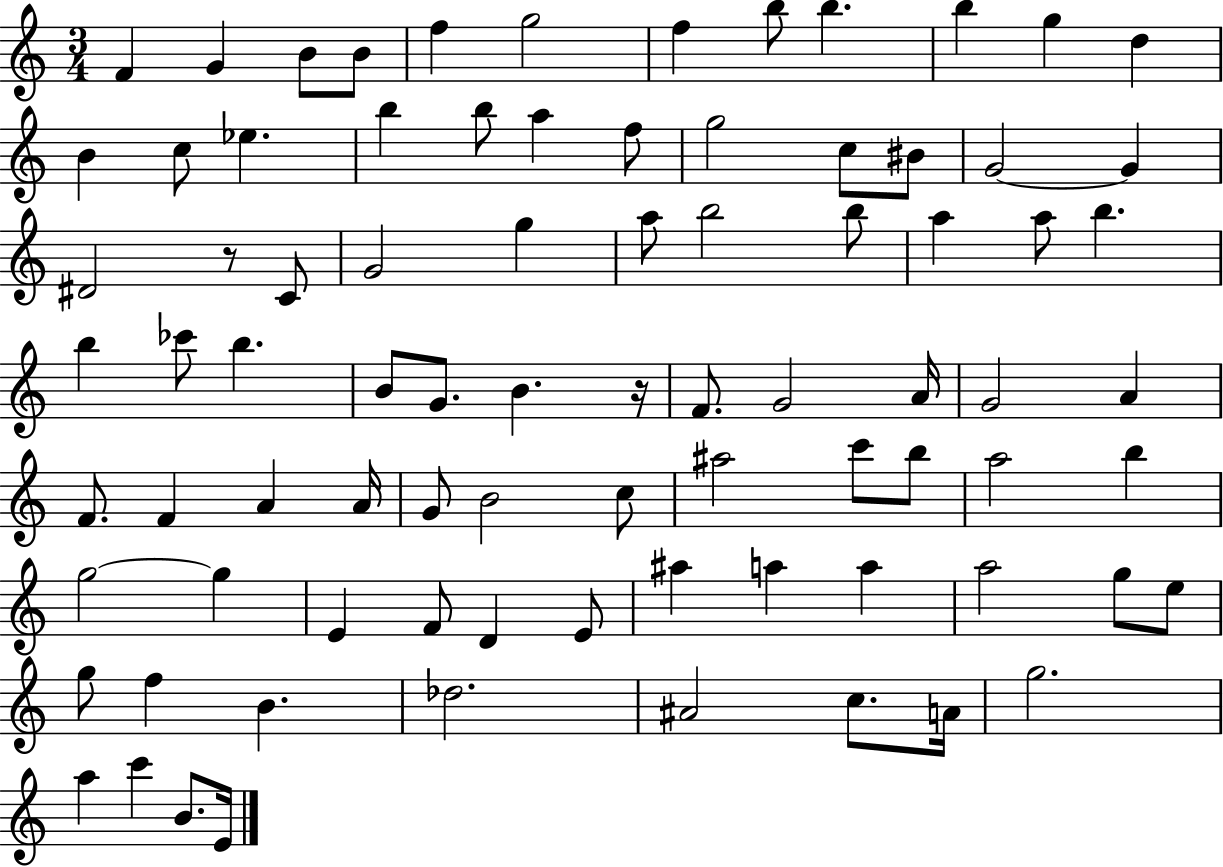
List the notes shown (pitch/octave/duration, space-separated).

F4/q G4/q B4/e B4/e F5/q G5/h F5/q B5/e B5/q. B5/q G5/q D5/q B4/q C5/e Eb5/q. B5/q B5/e A5/q F5/e G5/h C5/e B#4/e G4/h G4/q D#4/h R/e C4/e G4/h G5/q A5/e B5/h B5/e A5/q A5/e B5/q. B5/q Cb6/e B5/q. B4/e G4/e. B4/q. R/s F4/e. G4/h A4/s G4/h A4/q F4/e. F4/q A4/q A4/s G4/e B4/h C5/e A#5/h C6/e B5/e A5/h B5/q G5/h G5/q E4/q F4/e D4/q E4/e A#5/q A5/q A5/q A5/h G5/e E5/e G5/e F5/q B4/q. Db5/h. A#4/h C5/e. A4/s G5/h. A5/q C6/q B4/e. E4/s